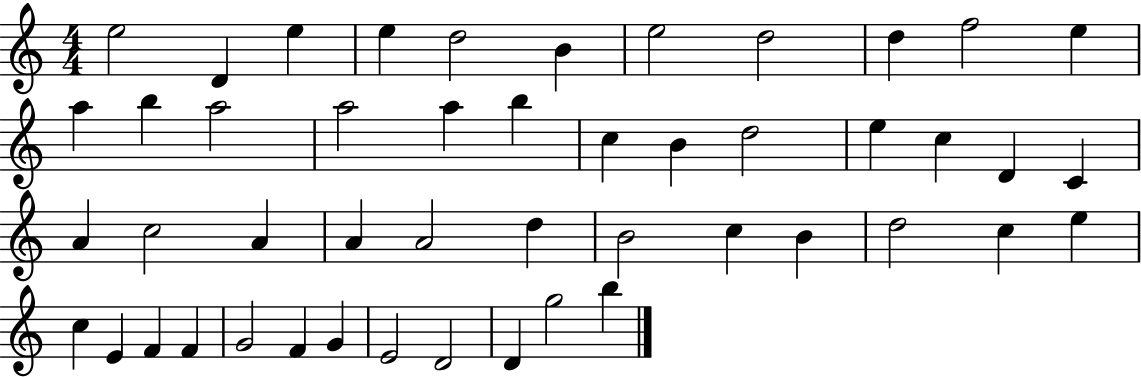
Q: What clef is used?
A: treble